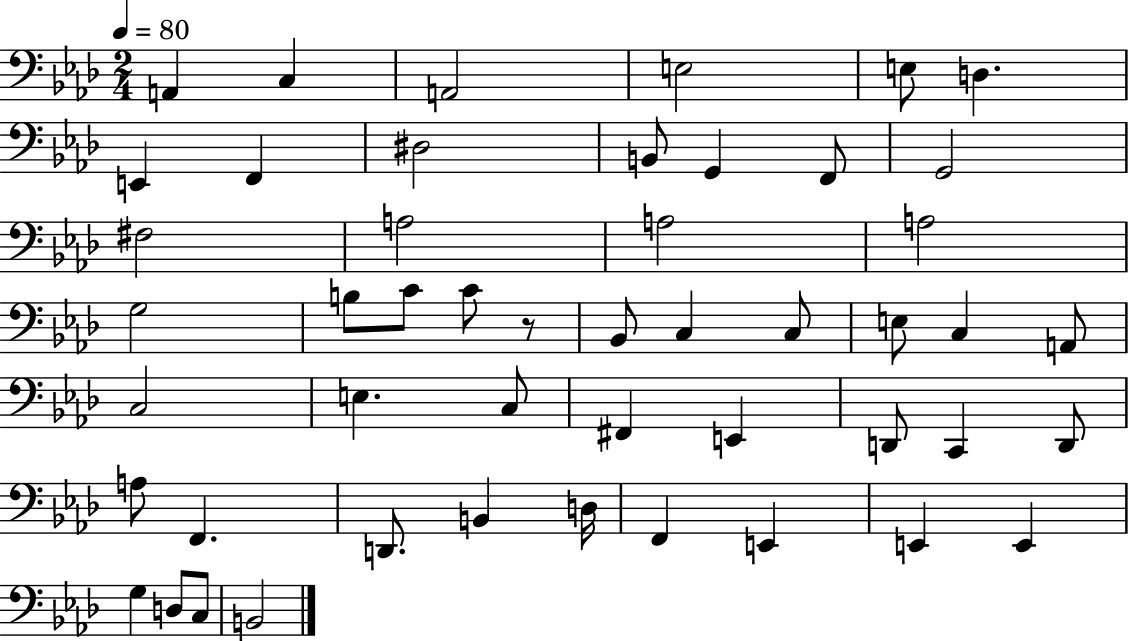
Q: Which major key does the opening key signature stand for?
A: Ab major